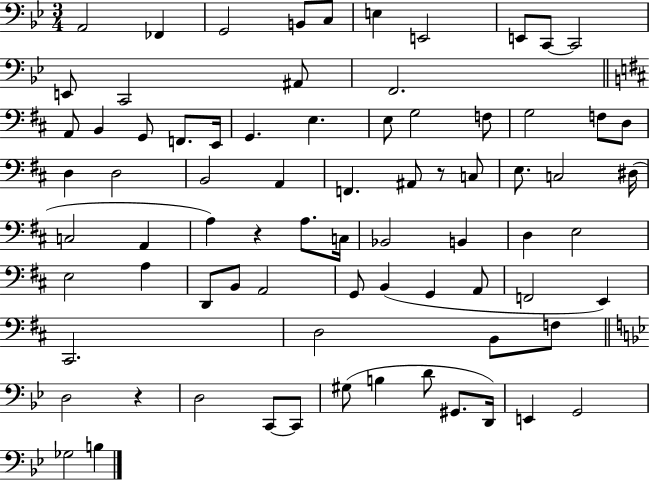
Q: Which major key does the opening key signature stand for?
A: Bb major